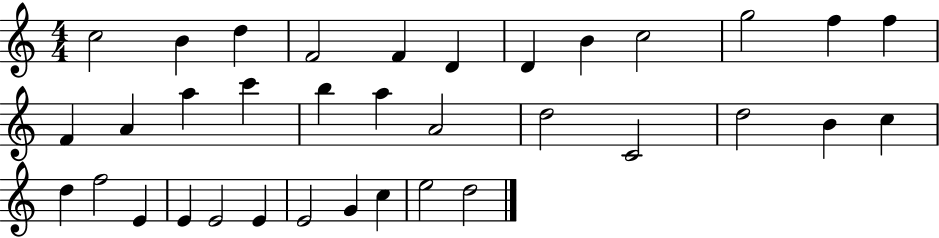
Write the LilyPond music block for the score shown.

{
  \clef treble
  \numericTimeSignature
  \time 4/4
  \key c \major
  c''2 b'4 d''4 | f'2 f'4 d'4 | d'4 b'4 c''2 | g''2 f''4 f''4 | \break f'4 a'4 a''4 c'''4 | b''4 a''4 a'2 | d''2 c'2 | d''2 b'4 c''4 | \break d''4 f''2 e'4 | e'4 e'2 e'4 | e'2 g'4 c''4 | e''2 d''2 | \break \bar "|."
}